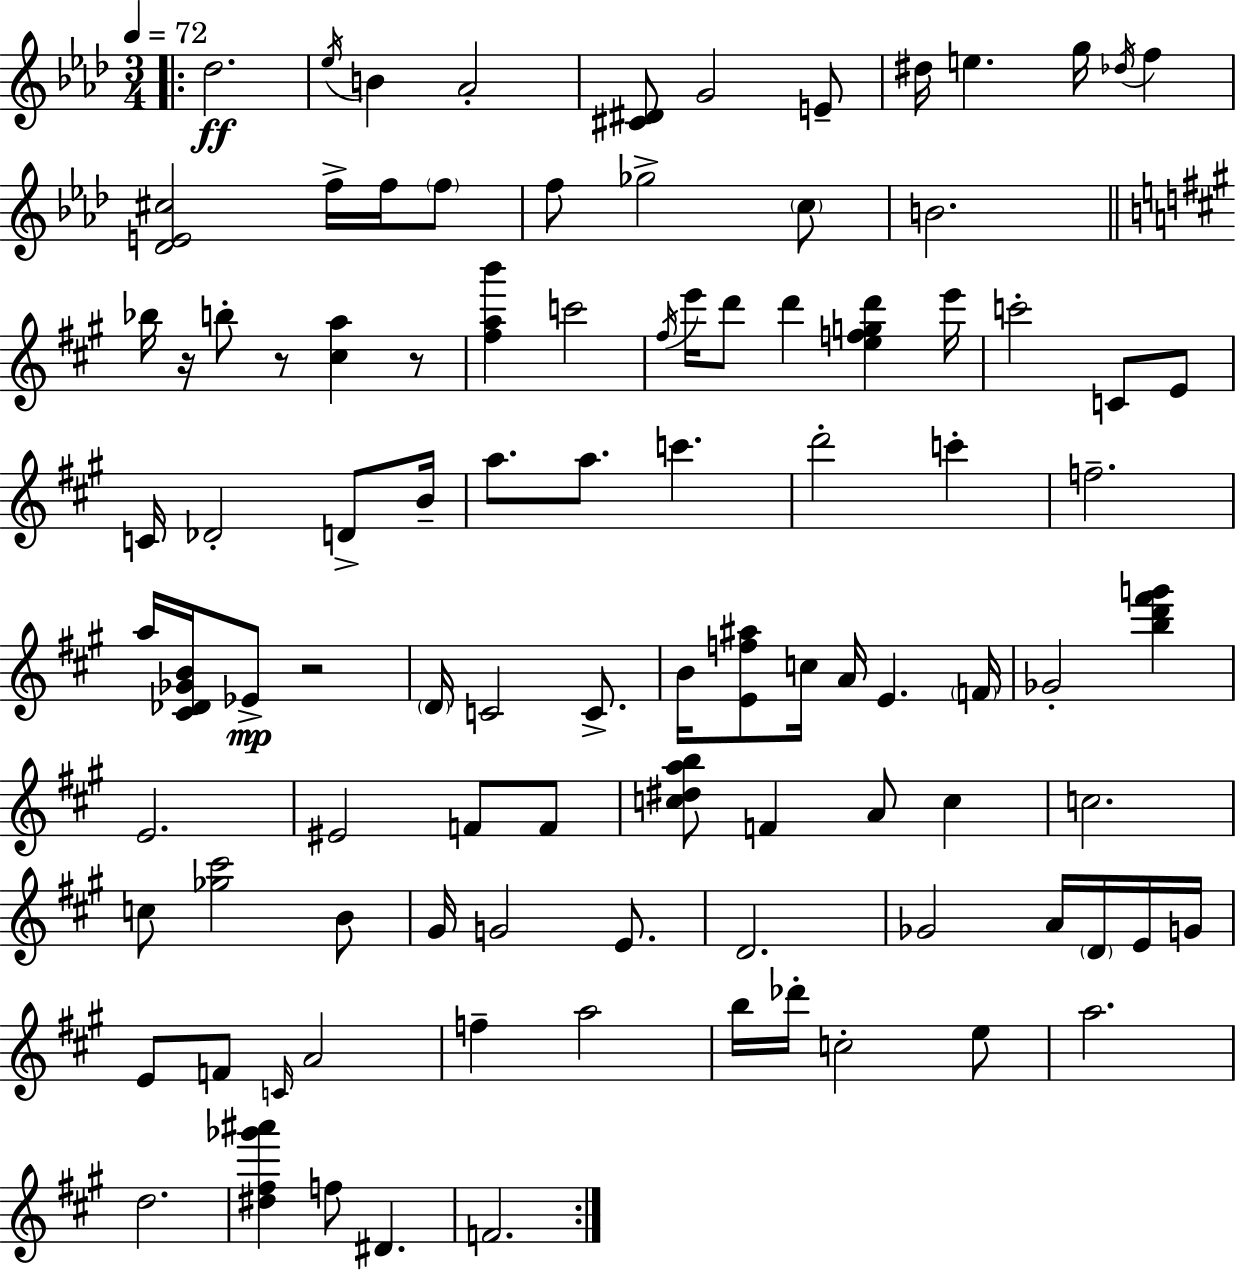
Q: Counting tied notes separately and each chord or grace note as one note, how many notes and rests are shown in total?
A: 99